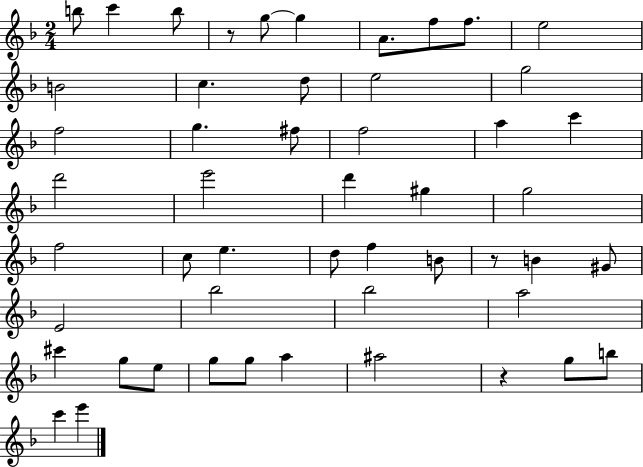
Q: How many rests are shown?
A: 3